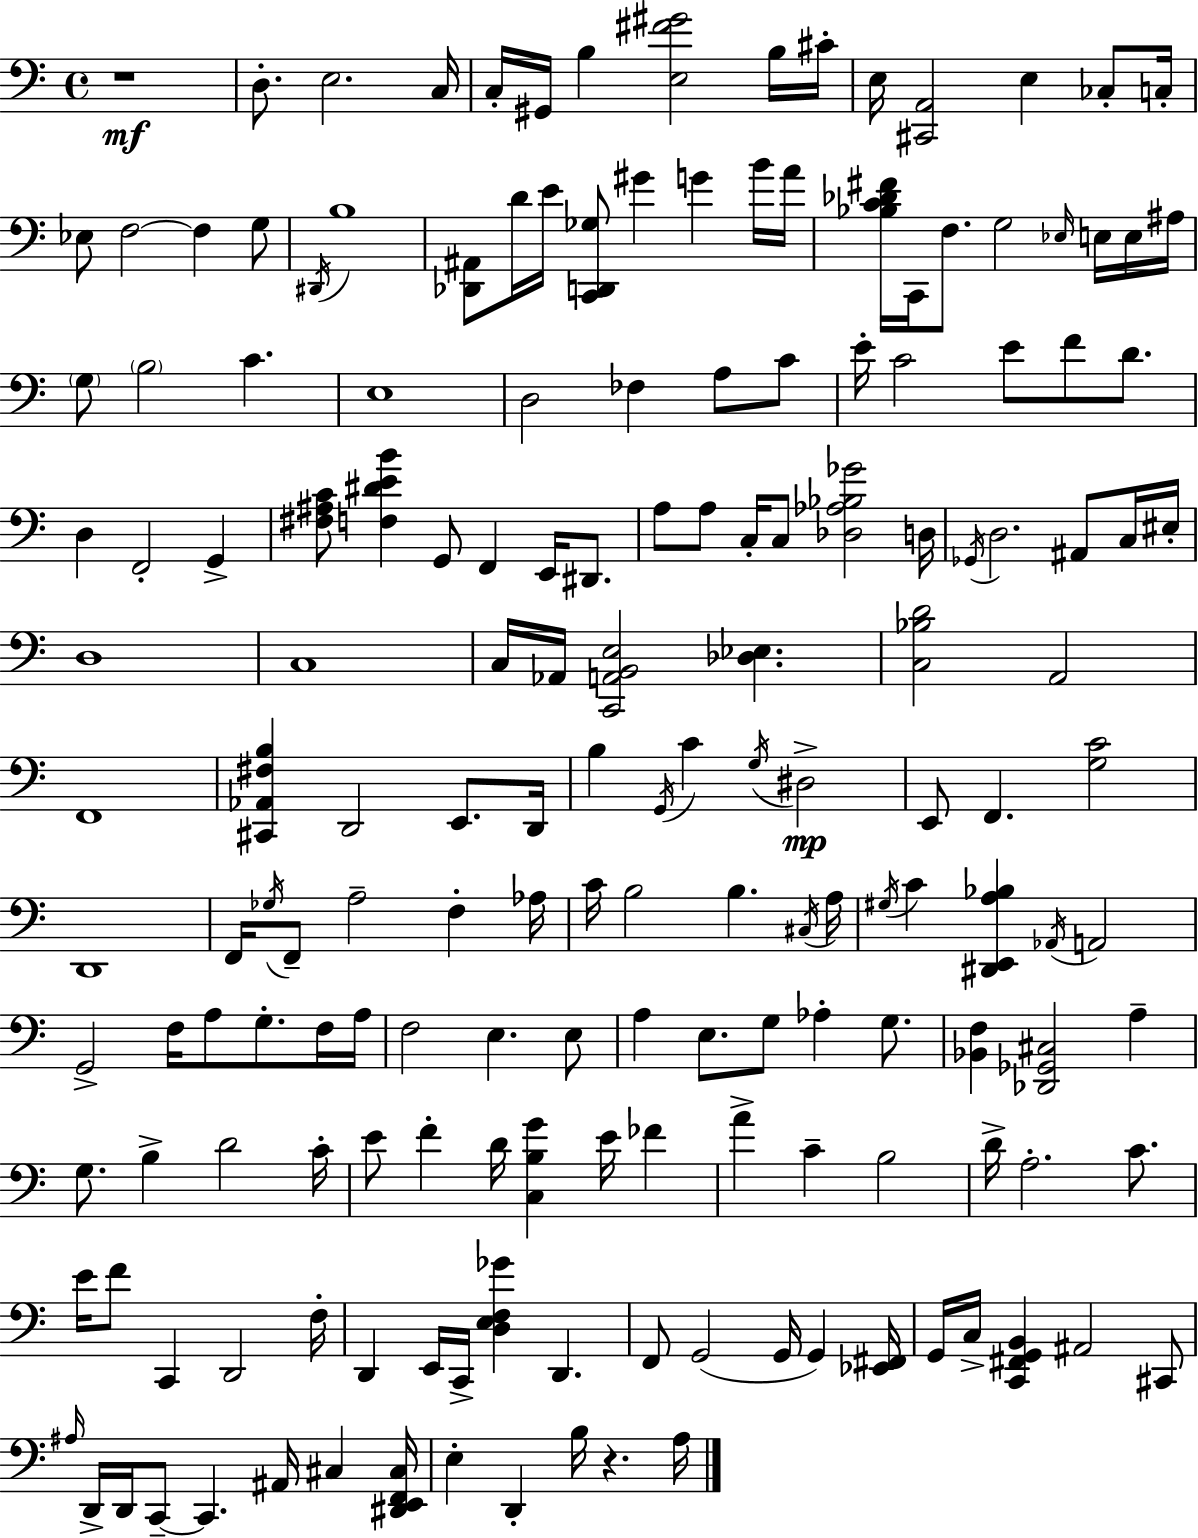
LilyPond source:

{
  \clef bass
  \time 4/4
  \defaultTimeSignature
  \key a \minor
  r1\mf | d8.-. e2. c16 | c16-. gis,16 b4 <e fis' gis'>2 b16 cis'16-. | e16 <cis, a,>2 e4 ces8-. c16-. | \break ees8 f2~ f4 g8 | \acciaccatura { dis,16 } b1 | <des, ais,>8 d'16 e'16 <c, d, ges>8 gis'4 g'4 b'16 a'16 | <bes c' des' fis'>16 c,16 f8. g2 \grace { ees16 } e16 e16 ais16 | \break \parenthesize g8 \parenthesize b2 c'4. | e1 | d2 fes4 a8 c'8 | e'16-. c'2 e'8 f'8 d'8. | \break d4 f,2-. g,4-> | <fis ais c'>8 <f dis' e' b'>4 g,8 f,4 e,16 dis,8. | a8 a8 c16-. c8 <des aes bes ges'>2 d16 | \acciaccatura { ges,16 } d2. ais,8 c16 eis16-. | \break d1 | c1 | c16 aes,16 <c, a, b, e>2 <des ees>4. | <c bes d'>2 a,2 | \break f,1 | <cis, aes, fis b>4 d,2 e,8. d,16 | b4 \acciaccatura { g,16 } c'4 \acciaccatura { g16 } dis2->\mp | e,8 f,4. <g c'>2 | \break d,1 | f,16 \acciaccatura { ges16 } f,8-- a2-- f4-. aes16 | c'16 b2 b4. \acciaccatura { cis16 } a16 | \acciaccatura { gis16 } c'4 <dis, e, a bes>4 \acciaccatura { aes,16 } a,2 | \break g,2-> f16 a8 g8.-. f16 a16 | f2 e4. e8 | a4 e8. g8 aes4-. g8. | <bes, f>4 <des, ges, cis>2 a4-- | \break g8. b4-> d'2 c'16-. | e'8 f'4-. d'16 <c b g'>4 e'16 fes'4 | a'4-> c'4-- b2 | d'16-> a2.-. c'8. | \break e'16 f'8 c,4 d,2 f16-. | d,4 e,16 c,16-> <d e f ges'>4 d,4. | f,8 g,2( g,16 g,4) <ees, fis,>16 | g,16 c16-> <c, fis, g, b,>4 ais,2 cis,8 | \break \grace { ais16 } d,16-> d,16 c,8--~ c,4. ais,16 cis4 <dis, e, f, cis>16 | e4-. d,4-. b16 r4. a16 | \bar "|."
}